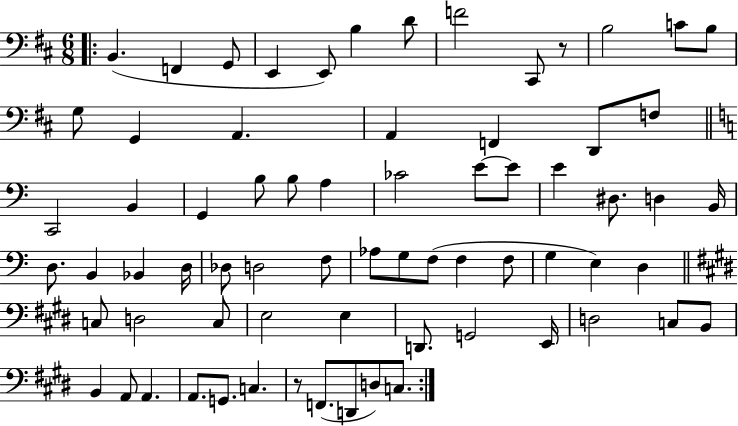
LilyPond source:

{
  \clef bass
  \numericTimeSignature
  \time 6/8
  \key d \major
  \repeat volta 2 { \bar ".|:" b,4.( f,4 g,8 | e,4 e,8) b4 d'8 | f'2 cis,8 r8 | b2 c'8 b8 | \break g8 g,4 a,4. | a,4 f,4 d,8 f8 | \bar "||" \break \key a \minor c,2 b,4 | g,4 b8 b8 a4 | ces'2 e'8~ e'8 | e'4 dis8. d4 b,16 | \break d8. b,4 bes,4 d16 | des8 d2 f8 | aes8 g8 f8( f4 f8 | g4 e4) d4 | \break \bar "||" \break \key e \major c8 d2 c8 | e2 e4 | d,8. g,2 e,16 | d2 c8 b,8 | \break b,4 a,8 a,4. | a,8. g,8. c4. | r8 f,8.( d,8 d8) c8. | }
}